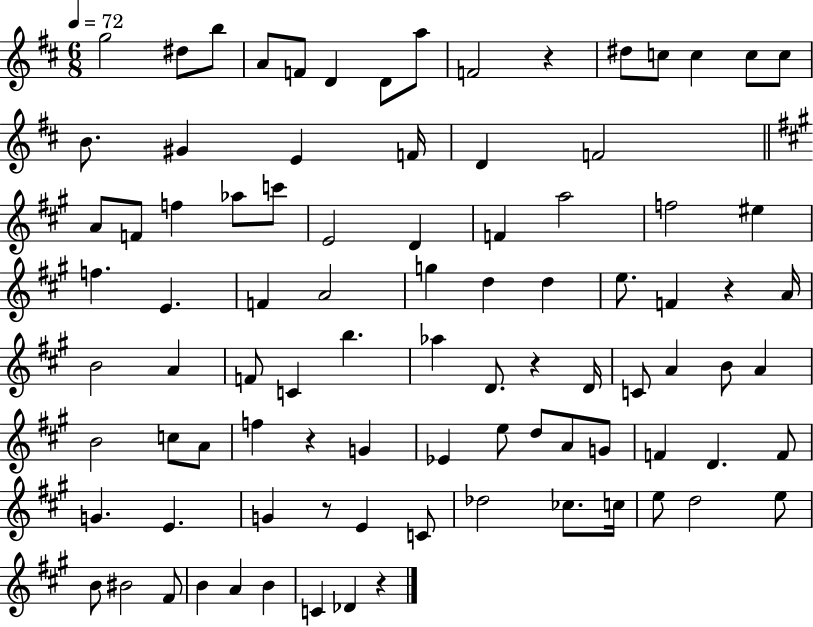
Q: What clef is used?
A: treble